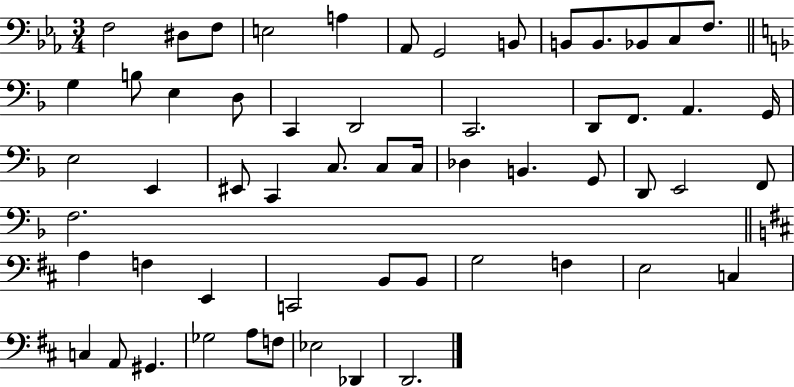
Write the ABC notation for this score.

X:1
T:
M:3/4
L:1/8
K:Eb clef=bass
F,4 ^D, F, | =E,4 =A,2 | A,, G,,4 =B,, | =B,, =B,,3/2 _B,, C, F,3/2 ||
K:F clef=bass
G,2 =B, E,2 D, | C,,2 D,,4 | C,,6 | D,, F,,3/2 A,,3 G,,/2 |
E,4 E,,2 | ^E,, C,,2 C,3/2 C, C,/2 | _D,2 =B,,3 G,, | D,, E,,4 F,, |
F,6 ||
K:Bm clef=bass
A,2 =F,2 E,,2 | =C,,4 B,, B,, | G,4 =F,2 | E,4 =C,2 |
=C,2 A,, ^G,,3 | _G,4 A, =F, | _E,4 _D,,2 | D,,6 |]